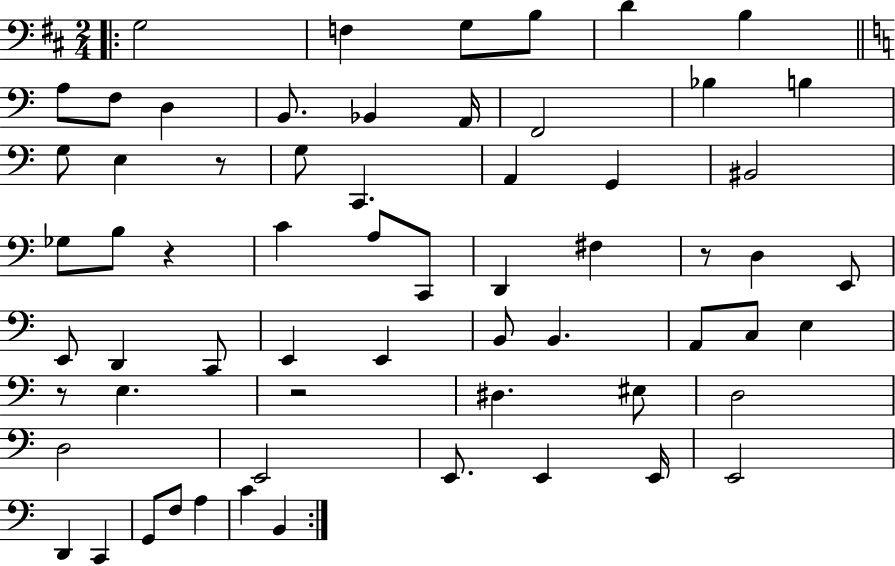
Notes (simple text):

G3/h F3/q G3/e B3/e D4/q B3/q A3/e F3/e D3/q B2/e. Bb2/q A2/s F2/h Bb3/q B3/q G3/e E3/q R/e G3/e C2/q. A2/q G2/q B#2/h Gb3/e B3/e R/q C4/q A3/e C2/e D2/q F#3/q R/e D3/q E2/e E2/e D2/q C2/e E2/q E2/q B2/e B2/q. A2/e C3/e E3/q R/e E3/q. R/h D#3/q. E#3/e D3/h D3/h E2/h E2/e. E2/q E2/s E2/h D2/q C2/q G2/e F3/e A3/q C4/q B2/q